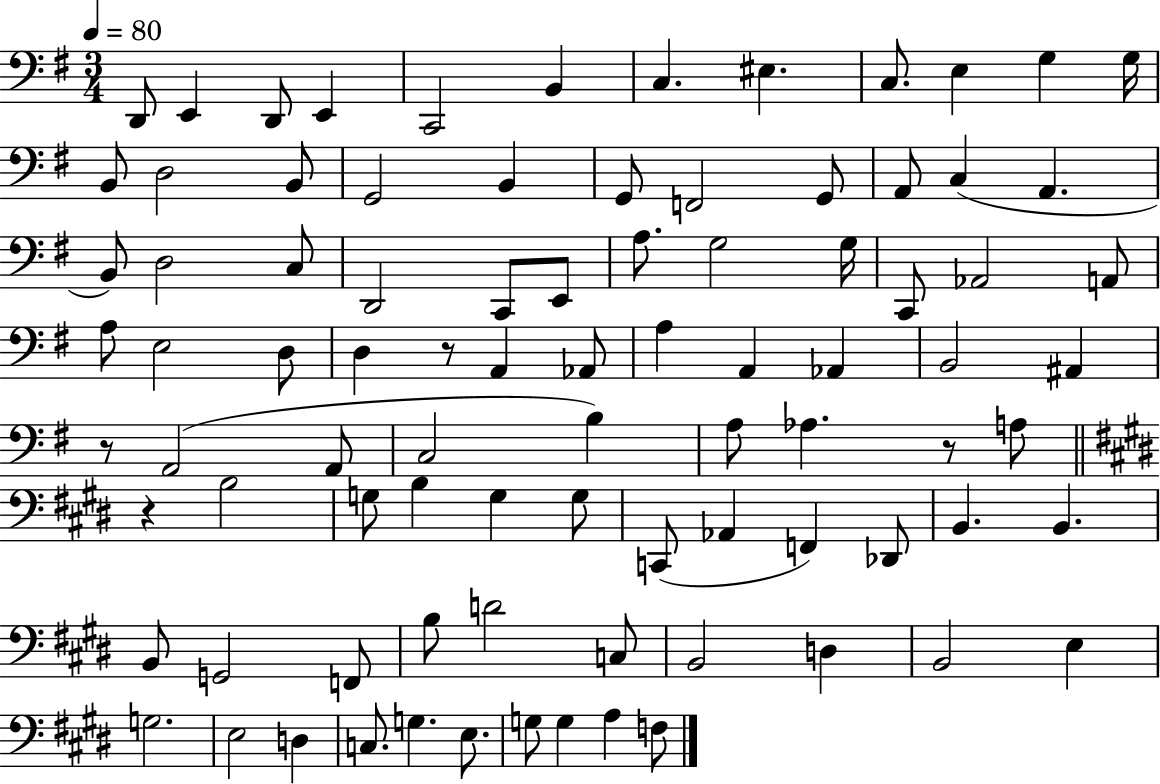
D2/e E2/q D2/e E2/q C2/h B2/q C3/q. E#3/q. C3/e. E3/q G3/q G3/s B2/e D3/h B2/e G2/h B2/q G2/e F2/h G2/e A2/e C3/q A2/q. B2/e D3/h C3/e D2/h C2/e E2/e A3/e. G3/h G3/s C2/e Ab2/h A2/e A3/e E3/h D3/e D3/q R/e A2/q Ab2/e A3/q A2/q Ab2/q B2/h A#2/q R/e A2/h A2/e C3/h B3/q A3/e Ab3/q. R/e A3/e R/q B3/h G3/e B3/q G3/q G3/e C2/e Ab2/q F2/q Db2/e B2/q. B2/q. B2/e G2/h F2/e B3/e D4/h C3/e B2/h D3/q B2/h E3/q G3/h. E3/h D3/q C3/e. G3/q. E3/e. G3/e G3/q A3/q F3/e